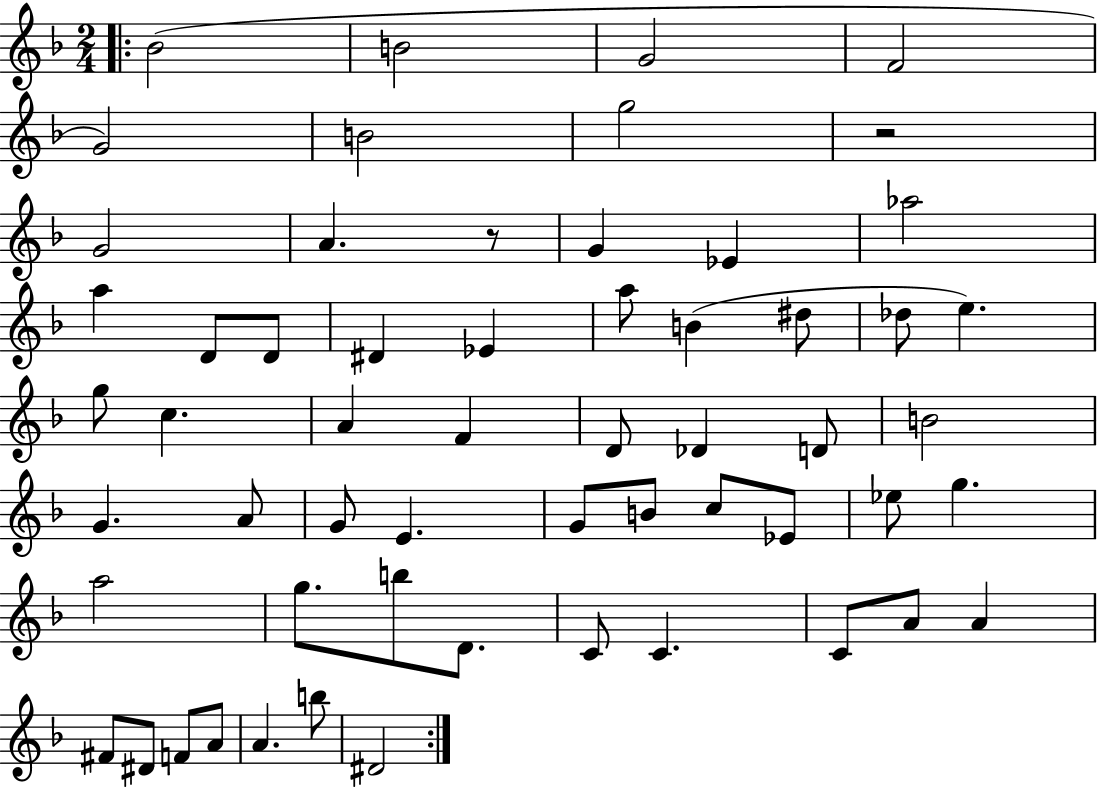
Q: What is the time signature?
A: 2/4